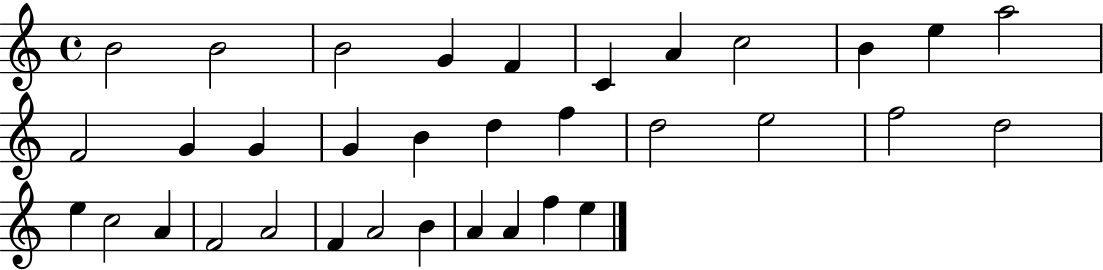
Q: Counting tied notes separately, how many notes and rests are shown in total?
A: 34